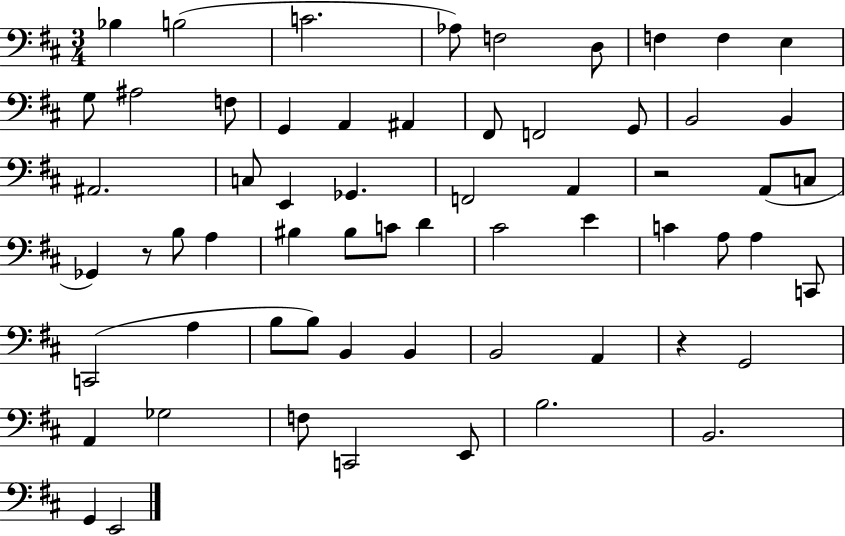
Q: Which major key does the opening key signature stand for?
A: D major